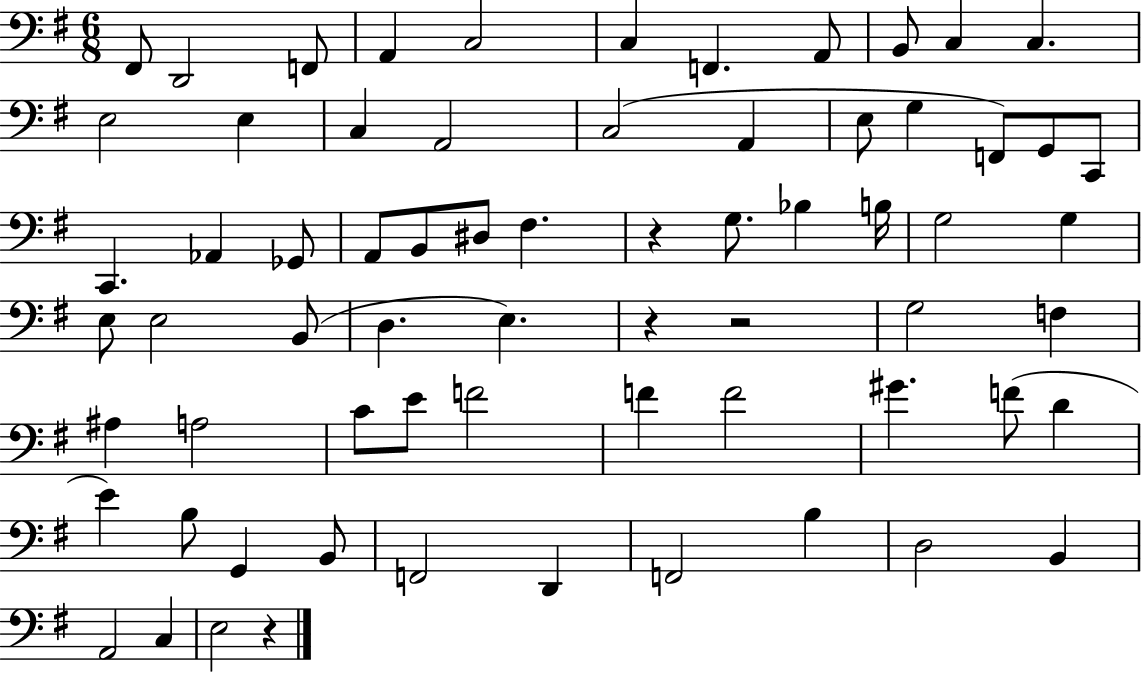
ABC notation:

X:1
T:
M:6/8
L:1/8
K:G clef=bass
F,, D,,4 =F,, | A,,2 C,4 | C,2 =F,,3 A,, | B,, C,2 C,3 |
E,4 E,2 | C,2 A,,4 | (C,4 A,,2 | E, G,2 =F,,) G,, C,, |
C,,3 _A,,2 _G,, | A,, B,, ^D, F,3 | z2 G,3/2 _B,2 =B,/2 | G,4 G,2 |
E, E,4 (B,, | D,3 E,3) | z2 z4 | G,4 =F,2 |
^A,2 =A,4 | C E =F4 | =F2 =F4 | ^G3 (=F D2 |
E2) B, G,,2 B,, | =F,,4 D,,2 | =F,,4 B,2 | D,4 B,,2 |
A,,4 C,2 | E,4 z2 |]